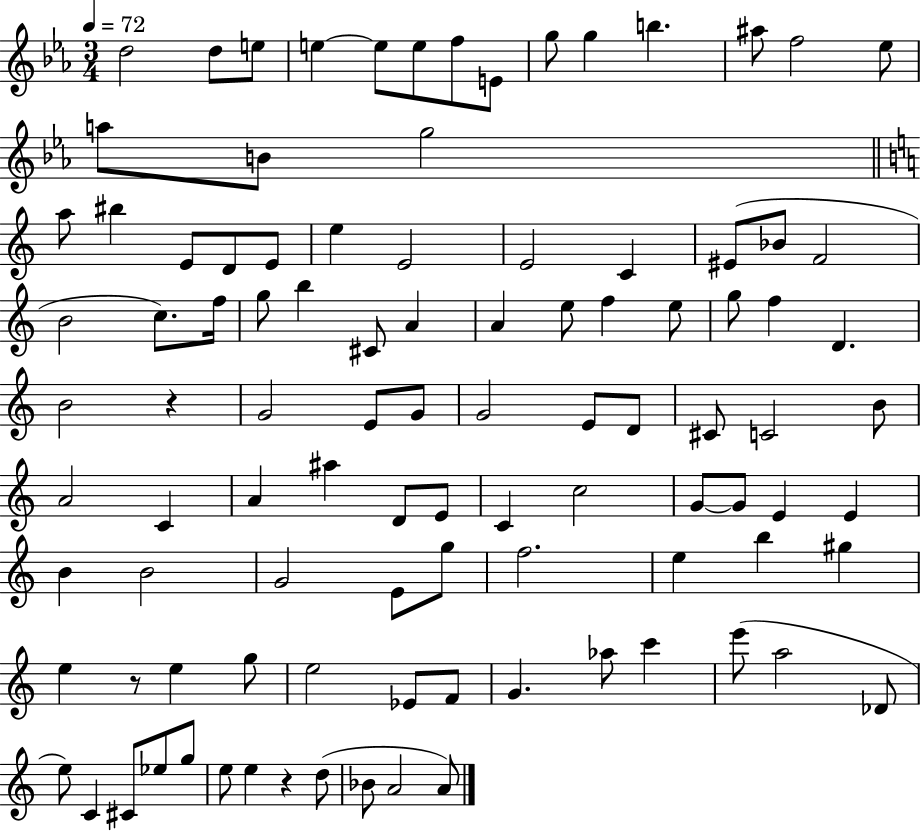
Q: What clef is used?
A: treble